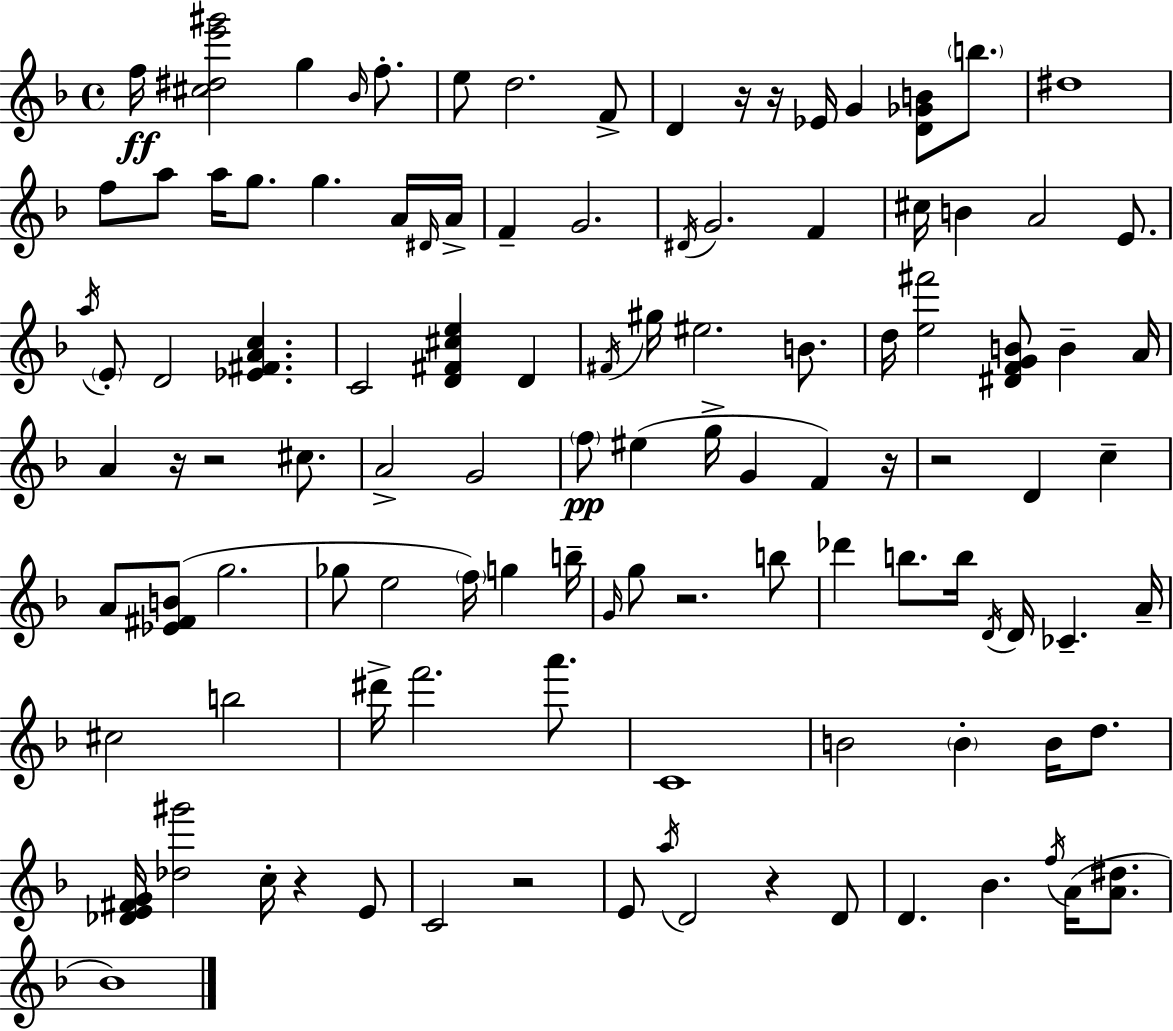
F5/s [C#5,D#5,E6,G#6]/h G5/q {Bb4/s} F5/e. E5/e D5/h. F4/e D4/q R/s R/s Eb4/s G4/q [D4,Gb4,B4]/e B5/e. D#5/w F5/e A5/e A5/s G5/e. G5/q. A4/s {D#4/s} A4/s F4/q G4/h. {D#4/s} G4/h. F4/q C#5/s B4/q A4/h E4/e. {A5/s} E4/e D4/h [Eb4,F#4,A4,C5]/q. C4/h [D4,F#4,C#5,E5]/q D4/q {F#4/s} G#5/s E#5/h. B4/e. D5/s [E5,F#6]/h [D#4,F4,G4,B4]/e B4/q A4/s A4/q R/s R/h C#5/e. A4/h G4/h F5/e E#5/q G5/s G4/q F4/q R/s R/h D4/q C5/q A4/e [Eb4,F#4,B4]/e G5/h. Gb5/e E5/h F5/s G5/q B5/s {G4/s} G5/e R/h. B5/e Db6/q B5/e. B5/s {D4/s} D4/s Cb4/q. A4/s C#5/h B5/h D#6/s F6/h. A6/e. C4/w B4/h B4/q B4/s D5/e. [Db4,E4,F#4,G4]/s [Db5,G#6]/h C5/s R/q E4/e C4/h R/h E4/e {A5/s} D4/h R/q D4/e D4/q. Bb4/q. {F5/s} A4/s [A4,D#5]/e. Bb4/w